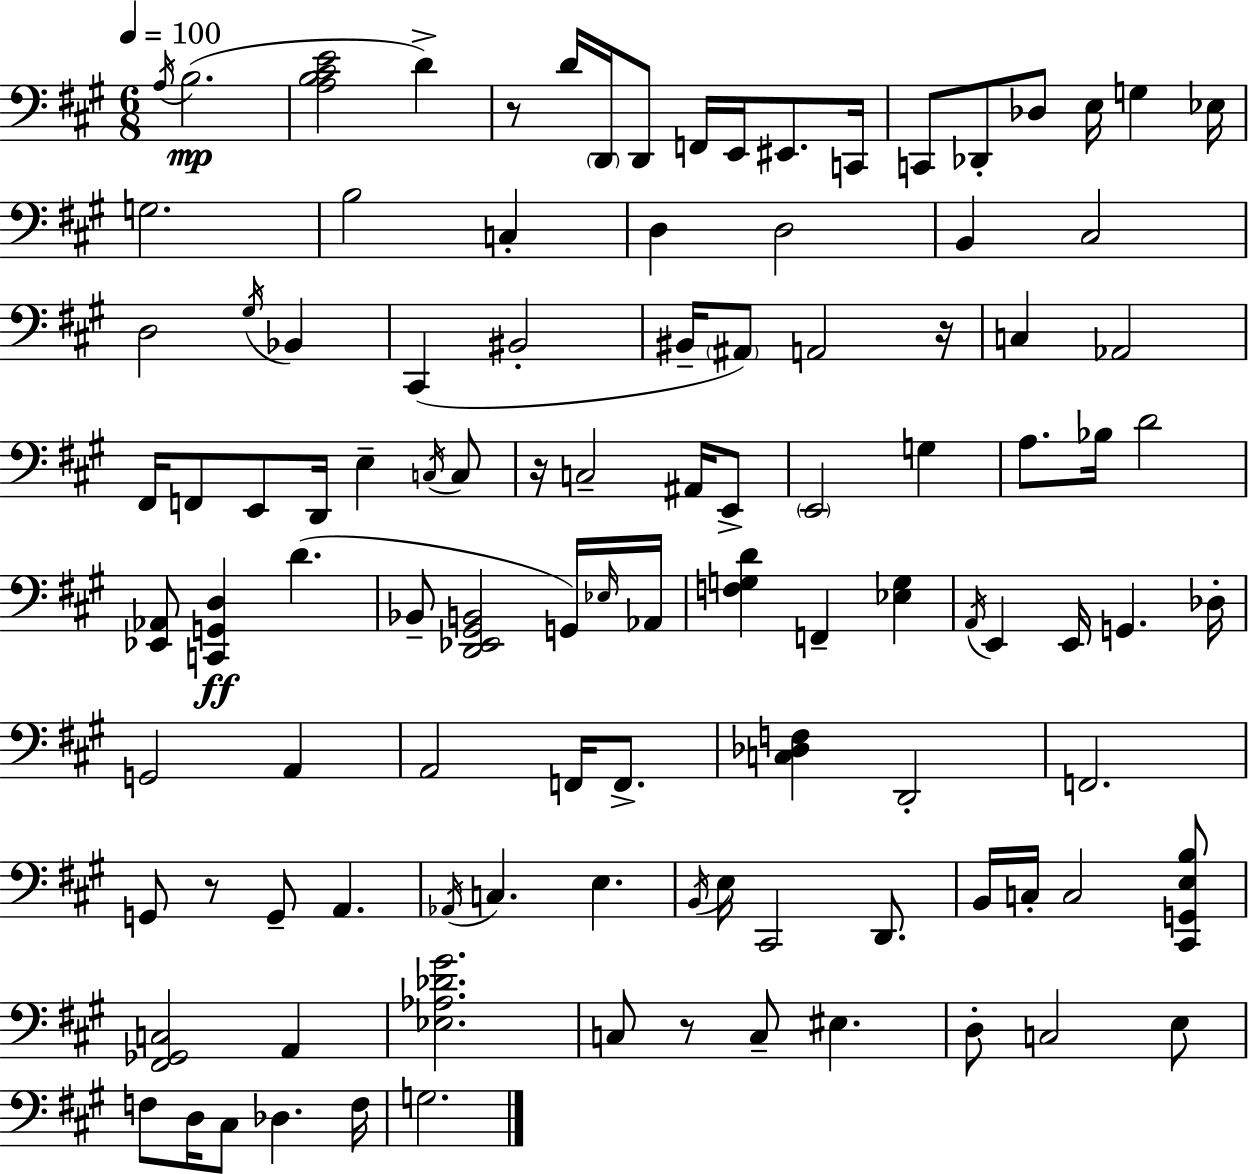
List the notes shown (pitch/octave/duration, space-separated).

{A3/s} B3/h. [A3,B3,C#4,E4]/h D4/q R/e D4/s D2/s D2/e F2/s E2/s E#2/e. C2/s C2/e Db2/e Db3/e E3/s G3/q Eb3/s G3/h. B3/h C3/q D3/q D3/h B2/q C#3/h D3/h {G#3/s} Bb2/q C#2/q B#2/h B#2/s A#2/e A2/h R/s C3/q Ab2/h F#2/s F2/e E2/e D2/s E3/q {C3/s} C3/e R/s C3/h A#2/s E2/e E2/h G3/q A3/e. Bb3/s D4/h [Eb2,Ab2]/e [C2,G2,D3]/q D4/q. Bb2/e [D2,Eb2,G#2,B2]/h G2/s {Eb3/s} Ab2/s [F3,G3,D4]/q F2/q [Eb3,G3]/q {A2/s} E2/q E2/s G2/q. Db3/s G2/h A2/q A2/h F2/s F2/e. [C3,Db3,F3]/q D2/h F2/h. G2/e R/e G2/e A2/q. {Ab2/s} C3/q. E3/q. {B2/s} E3/s C#2/h D2/e. B2/s C3/s C3/h [C#2,G2,E3,B3]/e [F#2,Gb2,C3]/h A2/q [Eb3,Ab3,Db4,G#4]/h. C3/e R/e C3/e E#3/q. D3/e C3/h E3/e F3/e D3/s C#3/e Db3/q. F3/s G3/h.